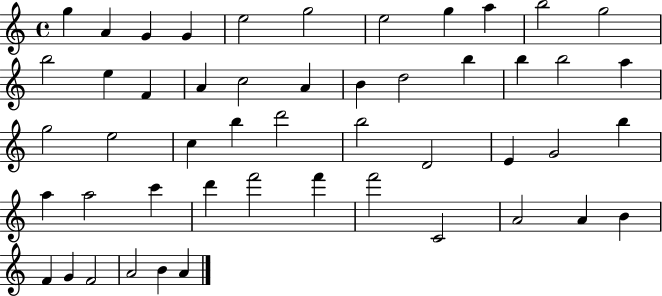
{
  \clef treble
  \time 4/4
  \defaultTimeSignature
  \key c \major
  g''4 a'4 g'4 g'4 | e''2 g''2 | e''2 g''4 a''4 | b''2 g''2 | \break b''2 e''4 f'4 | a'4 c''2 a'4 | b'4 d''2 b''4 | b''4 b''2 a''4 | \break g''2 e''2 | c''4 b''4 d'''2 | b''2 d'2 | e'4 g'2 b''4 | \break a''4 a''2 c'''4 | d'''4 f'''2 f'''4 | f'''2 c'2 | a'2 a'4 b'4 | \break f'4 g'4 f'2 | a'2 b'4 a'4 | \bar "|."
}